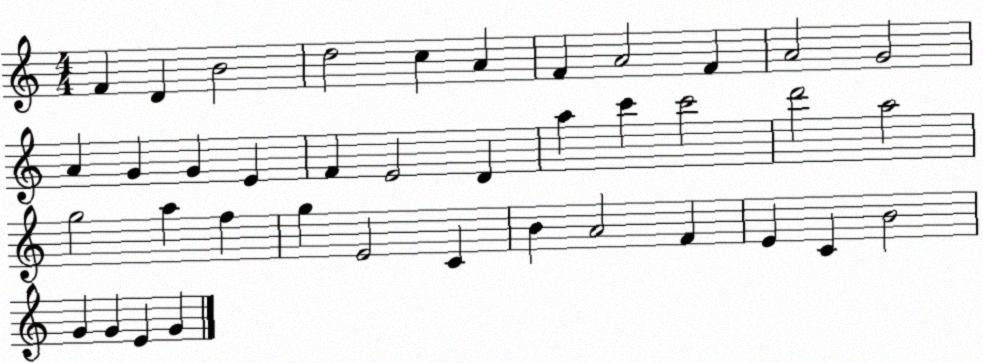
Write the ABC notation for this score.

X:1
T:
M:4/4
L:1/8
K:C
F2 D2 B4 | d4 c2 A2 | F2 A4 F2 | A4 G4 |
A2 G2 G2 E2 | F2 E4 D2 | a2 c'2 c'4 | d'4 a4 |
g4 a2 f2 | g2 E4 C2 | B2 A4 F2 | E2 C2 B4 |
G2 G2 E2 G2 |]